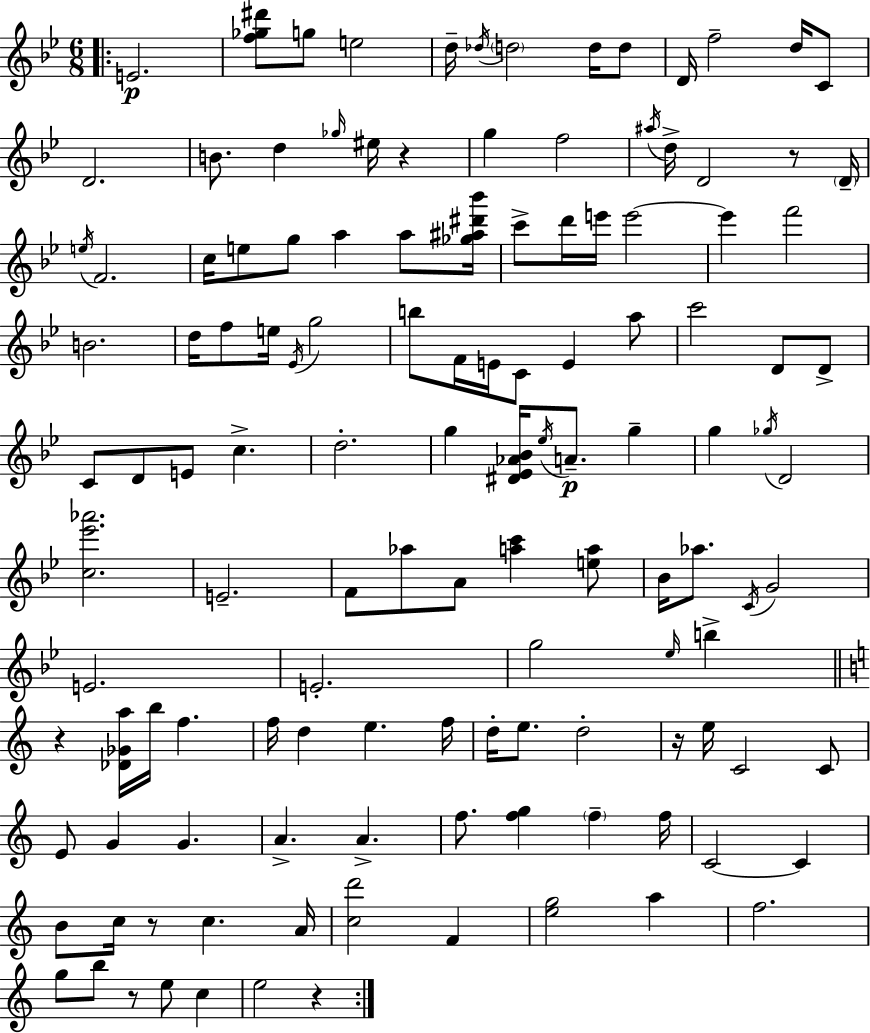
{
  \clef treble
  \numericTimeSignature
  \time 6/8
  \key g \minor
  \repeat volta 2 { \bar ".|:" e'2.\p | <f'' ges'' dis'''>8 g''8 e''2 | d''16-- \acciaccatura { des''16 } \parenthesize d''2 d''16 d''8 | d'16 f''2-- d''16 c'8 | \break d'2. | b'8. d''4 \grace { ges''16 } eis''16 r4 | g''4 f''2 | \acciaccatura { ais''16 } d''16-> d'2 r8 \parenthesize d'16-- | \break \acciaccatura { e''16 } f'2. | c''16 e''8 g''8 a''4 a''8 <ges'' ais'' dis''' bes'''>16 | c'''8-> d'''16 e'''16 e'''2~ | e'''4 f'''2 | \break b'2. | d''16 f''8 e''16 \acciaccatura { ees'16 } g''2 | b''8 f'16 e'16 c'8 e'4 a''8 | c'''2 d'8 d'8-> | \break c'8 d'8 e'8 c''4.-> | d''2.-. | g''4 <dis' ees' aes' bes'>16 \acciaccatura { ees''16 } a'8.--\p g''4-- | g''4 \acciaccatura { ges''16 } d'2 | \break <c'' ees''' aes'''>2. | e'2.-- | f'8 aes''8 a'8 <a'' c'''>4 <e'' a''>8 | bes'16 aes''8. \acciaccatura { c'16 } g'2 | \break e'2. | e'2.-. | g''2 \grace { ees''16 } b''4-> | \bar "||" \break \key c \major r4 <des' ges' a''>16 b''16 f''4. | f''16 d''4 e''4. f''16 | d''16-. e''8. d''2-. | r16 e''16 c'2 c'8 | \break e'8 g'4 g'4. | a'4.-> a'4.-> | f''8. <f'' g''>4 \parenthesize f''4-- f''16 | c'2~ c'4 | \break b'8 c''16 r8 c''4. a'16 | <c'' d'''>2 f'4 | <e'' g''>2 a''4 | f''2. | \break g''8 b''8 r8 e''8 c''4 | e''2 r4 | }
}